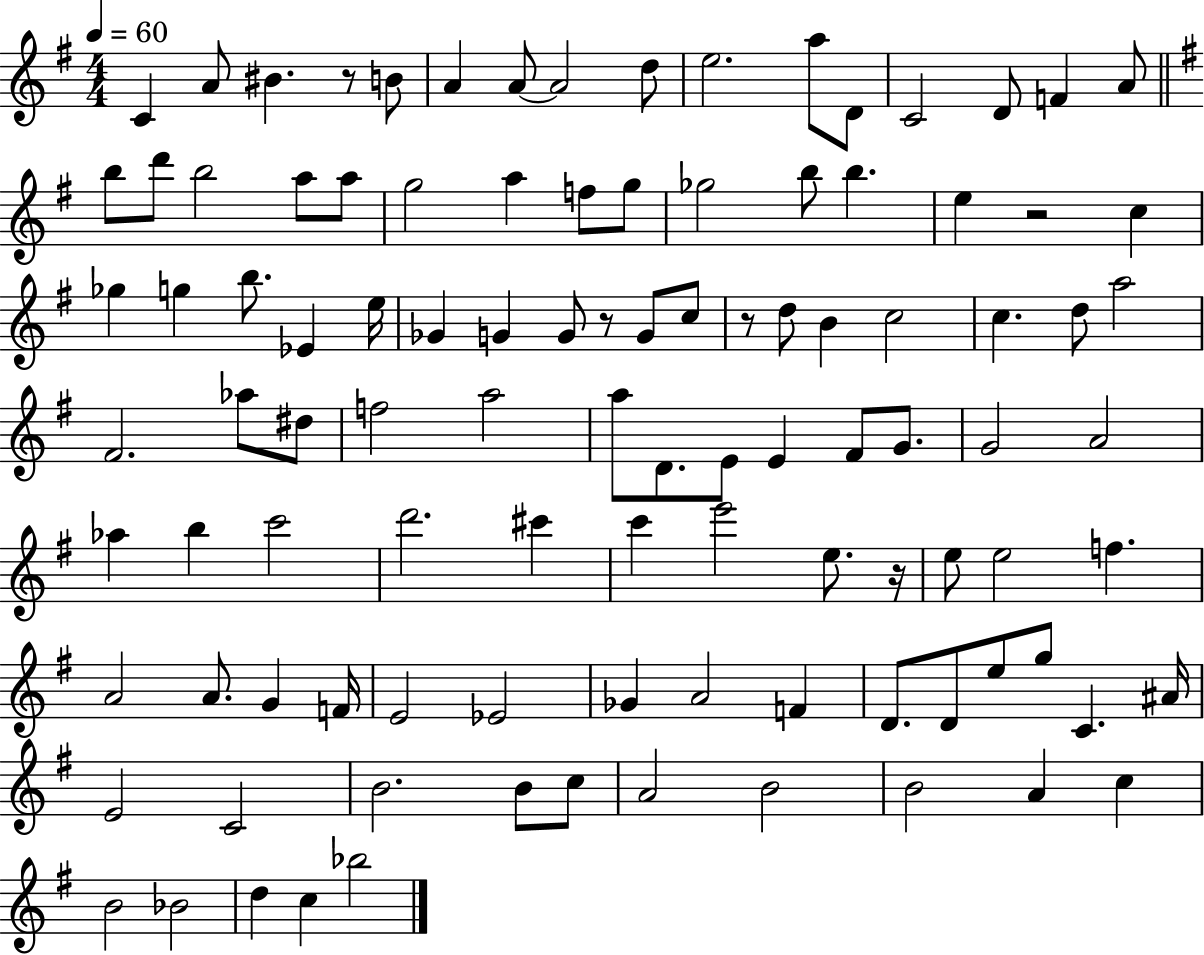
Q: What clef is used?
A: treble